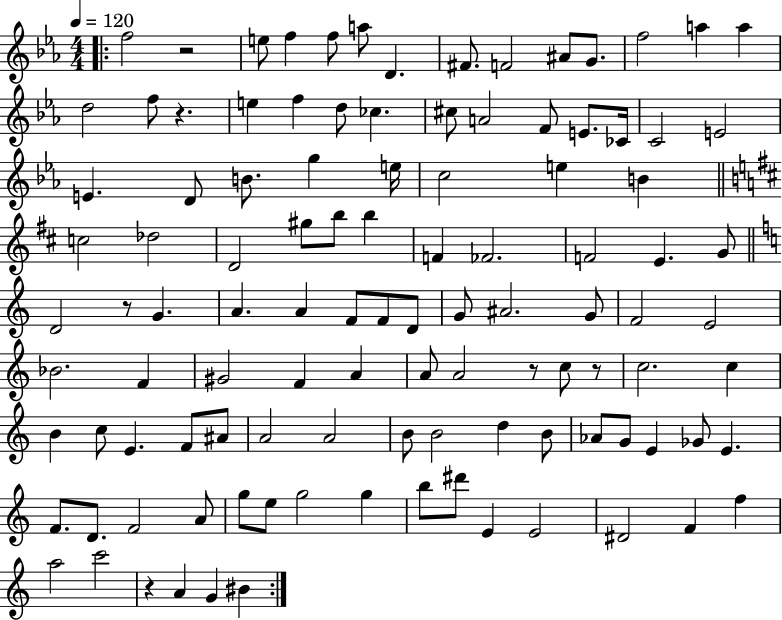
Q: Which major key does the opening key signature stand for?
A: Eb major